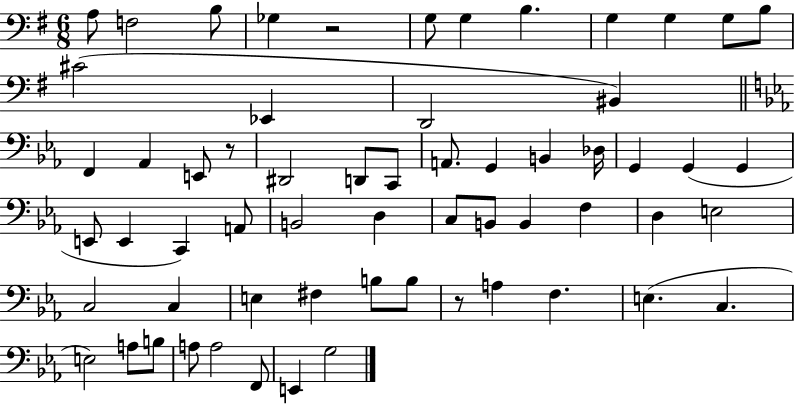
{
  \clef bass
  \numericTimeSignature
  \time 6/8
  \key g \major
  a8 f2 b8 | ges4 r2 | g8 g4 b4. | g4 g4 g8 b8 | \break cis'2( ees,4 | d,2 bis,4) | \bar "||" \break \key ees \major f,4 aes,4 e,8 r8 | dis,2 d,8 c,8 | a,8. g,4 b,4 des16 | g,4 g,4( g,4 | \break e,8 e,4 c,4) a,8 | b,2 d4 | c8 b,8 b,4 f4 | d4 e2 | \break c2 c4 | e4 fis4 b8 b8 | r8 a4 f4. | e4.( c4. | \break e2) a8 b8 | a8 a2 f,8 | e,4 g2 | \bar "|."
}